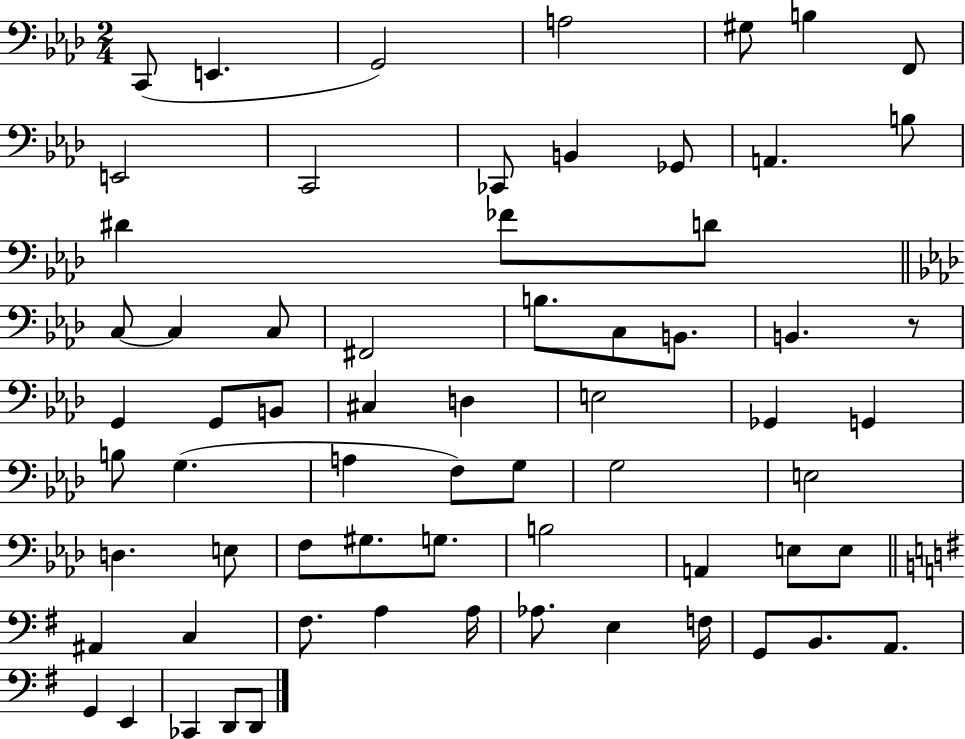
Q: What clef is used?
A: bass